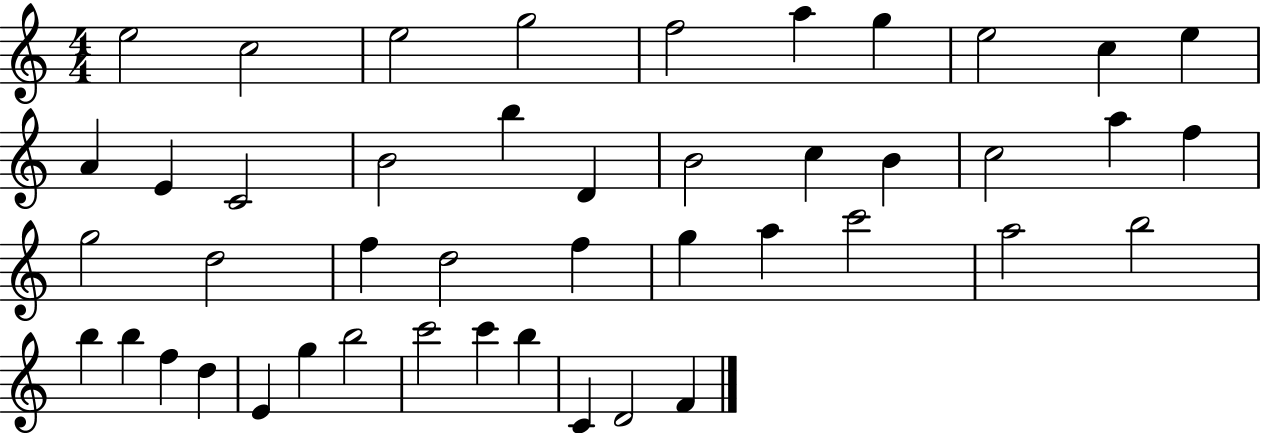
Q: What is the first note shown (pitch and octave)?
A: E5